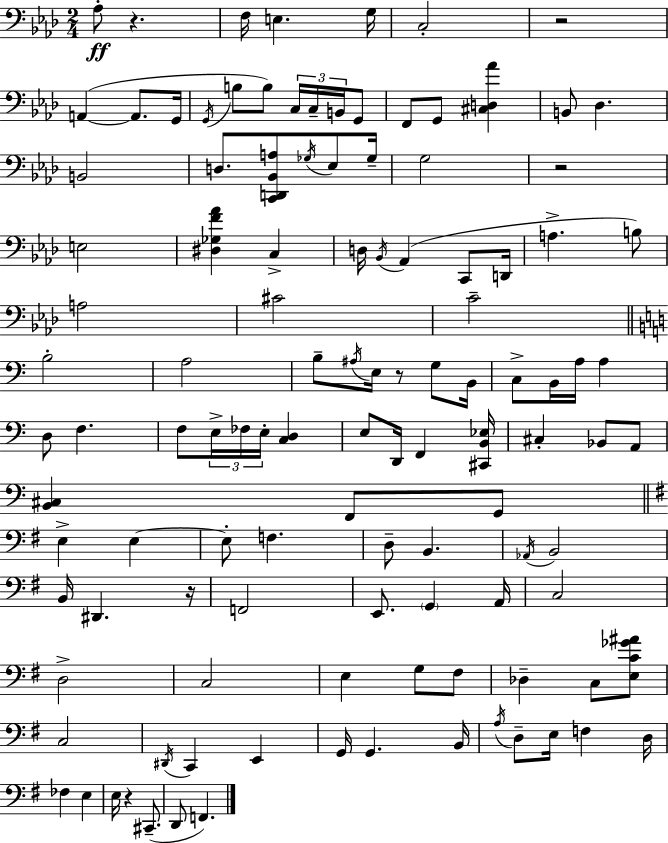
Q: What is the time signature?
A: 2/4